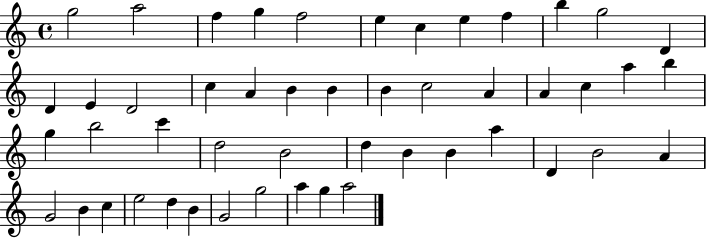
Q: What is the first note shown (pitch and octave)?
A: G5